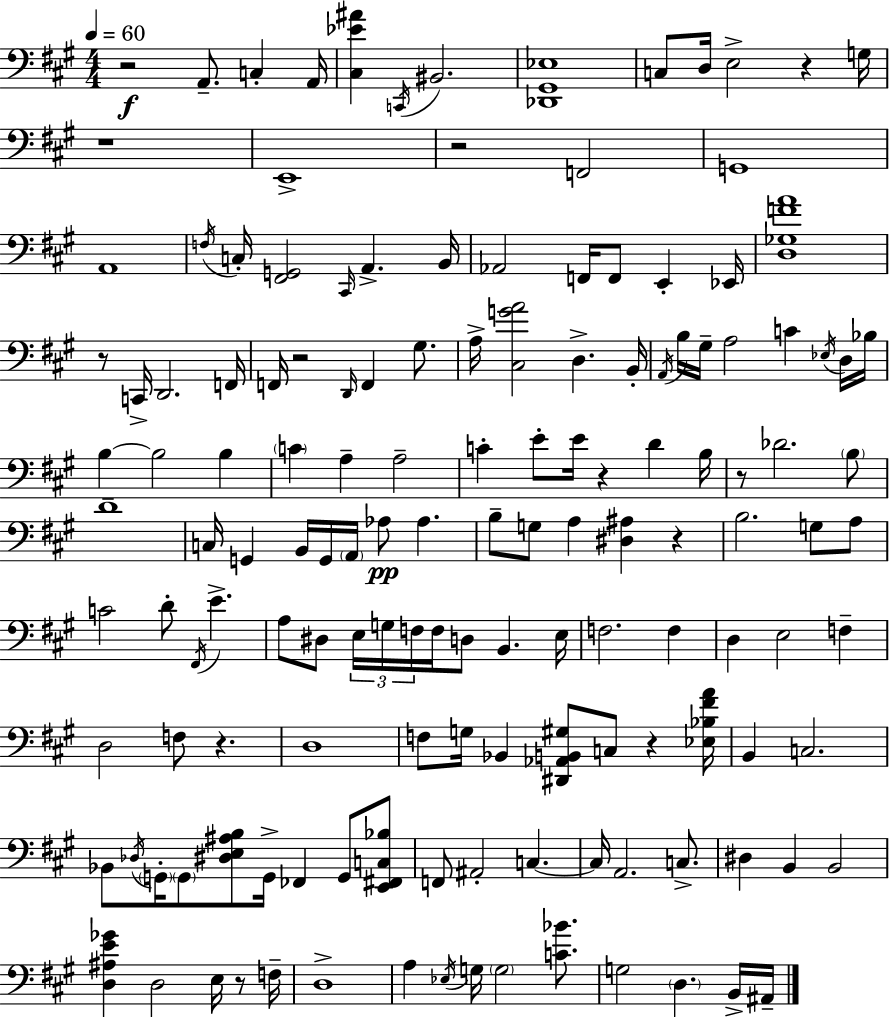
{
  \clef bass
  \numericTimeSignature
  \time 4/4
  \key a \major
  \tempo 4 = 60
  r2\f a,8.-- c4-. a,16 | <cis ees' ais'>4 \acciaccatura { c,16 } bis,2. | <des, gis, ees>1 | c8 d16 e2-> r4 g16 | \break r1 | e,1-> | r2 f,2 | g,1 | \break a,1 | \acciaccatura { f16 } c16-. <fis, g,>2 \grace { cis,16 } a,4.-> b,16 | aes,2 f,16 f,8 e,4-. ees,16 | <d ges f' a'>1 | \break r8 c,16-> d,2. f,16 | f,16 r2 \grace { d,16 } f,4 gis8. | a16-> <cis g' a'>2 d4.-> b,16-. | \acciaccatura { a,16 } b16 gis16-- a2 c'4 \acciaccatura { ees16 } d16 bes16 | \break b4~ b2 b4 | \parenthesize c'4 a4-- a2-- | c'4-. e'8-. e'16 r4 d'4 b16 | r8 des'2. \parenthesize b8 | \break d'1-- | c16 g,4 b,16 g,16 \parenthesize a,16 aes8\pp aes4. | b8-- g8 a4 <dis ais>4 r4 | b2. g8 a8 | \break c'2 d'8-. \acciaccatura { fis,16 } e'4.-> | a8 dis8 \tuplet 3/2 { e16 g16 f16 } f16 d8 b,4. e16 | f2. f4 | d4 e2 f4-- | \break d2 f8 r4. | d1 | f8 g16 bes,4 <dis, aes, b, gis>8 c8 r4 <ees bes fis' a'>16 | b,4 c2. | \break bes,8 \acciaccatura { des16 } \parenthesize g,16-. \parenthesize g,8 <dis e ais b>8 g,16-> fes,4 g,8 <e, fis, c bes>8 | f,8 ais,2-. c4.~ | c16 a,2. c8.-> | dis4 b,4 b,2 | \break <d ais e' ges'>4 d2 e16 r8 f16-- | d1-> | a4 \acciaccatura { ees16 } g16 \parenthesize g2 <c' bes'>8. | g2 \parenthesize d4. b,16-> ais,16-- | \break \bar "|."
}